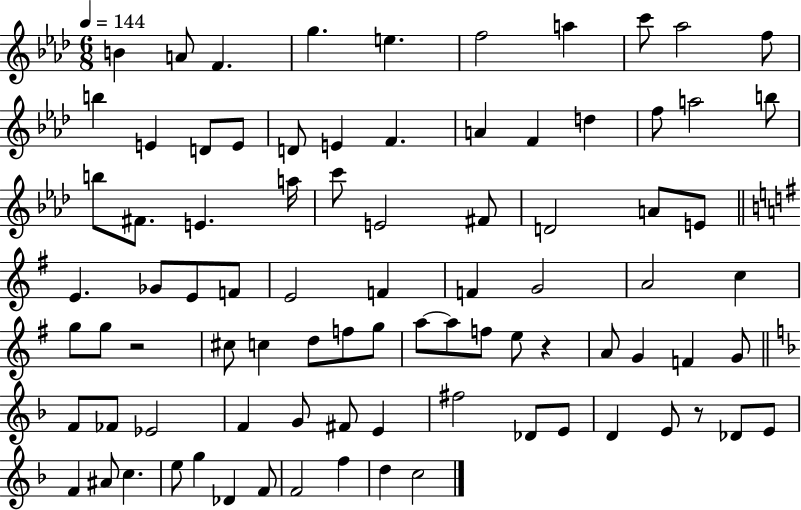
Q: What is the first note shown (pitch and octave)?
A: B4